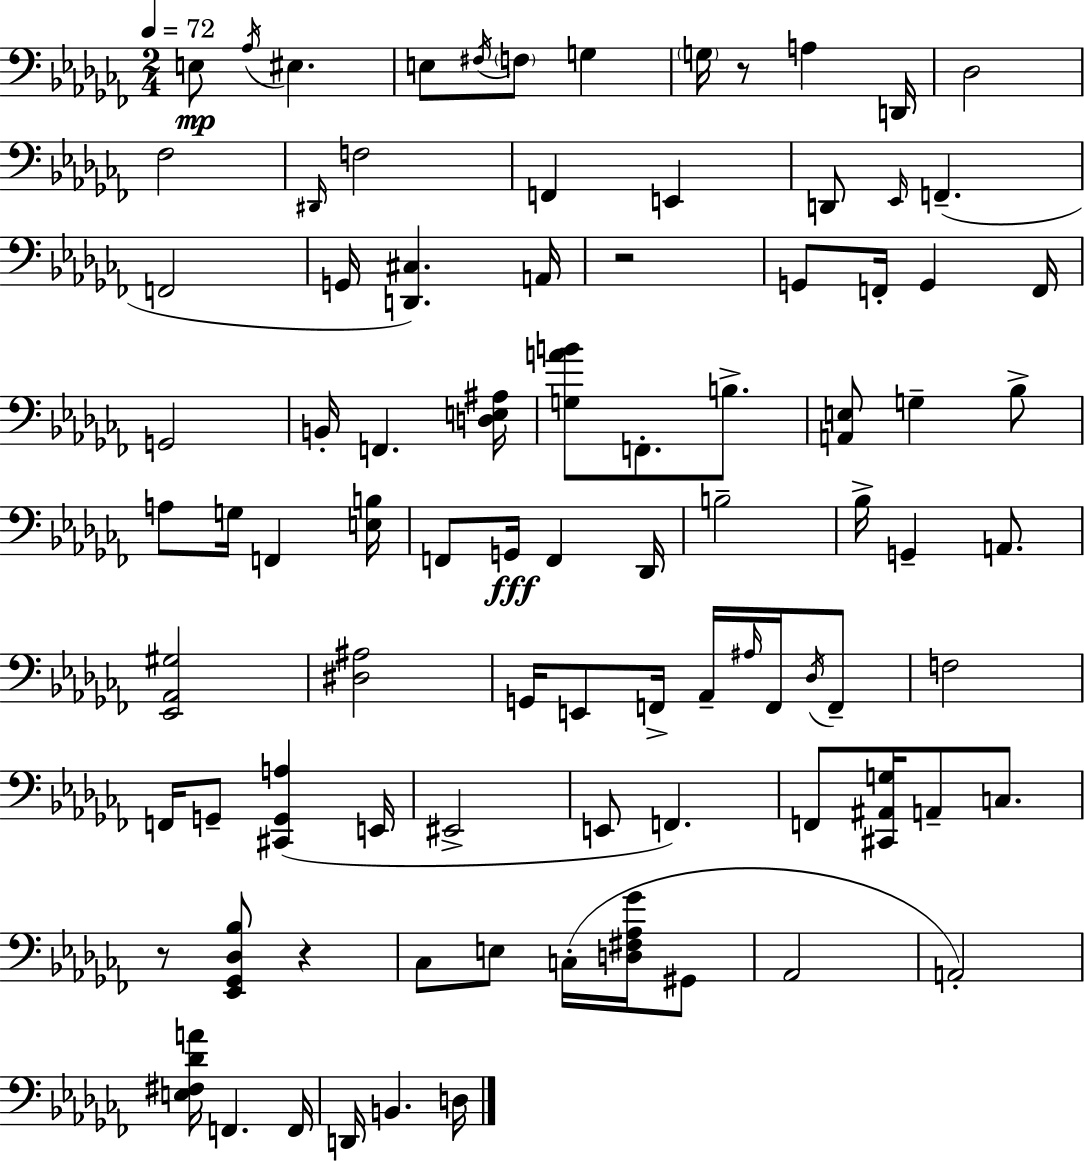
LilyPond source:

{
  \clef bass
  \numericTimeSignature
  \time 2/4
  \key aes \minor
  \tempo 4 = 72
  e8\mp \acciaccatura { aes16 } eis4. | e8 \acciaccatura { fis16 } \parenthesize f8 g4 | \parenthesize g16 r8 a4 d,16 | des2 | \break fes2 | \grace { dis,16 } f2 | f,4 e,4 | d,8 \grace { ees,16 } f,4.--( | \break f,2 | g,16 <d, cis>4.) a,16 | r2 | g,8 f,16-. g,4 f,16 | \break g,2 | b,16-. f,4. <d e ais>16 | <g a' b'>8 f,8.-. b8.-> | <a, e>8 g4-- bes8-> | \break a8 g16 f,4 <e b>16 | f,8 g,16\fff f,4 des,16 | b2-- | bes16-> g,4-- a,8. | \break <ees, aes, gis>2 | <dis ais>2 | g,16 e,8 f,16-> aes,16-- \grace { ais16 } f,16 \acciaccatura { des16 } f,8-- | f2 | \break f,16 g,8-- <cis, g, a>4( e,16 | eis,2-> | e,8 f,4.) | f,8 <cis, ais, g>16 a,8-- c8. | \break r8 <ees, ges, des bes>8 r4 | ces8 e8 c16-.( <d fis aes ges'>16 gis,8 | aes,2 | a,2-.) | \break <e fis des' a'>16 f,4. f,16 | d,16 b,4. d16 | \bar "|."
}